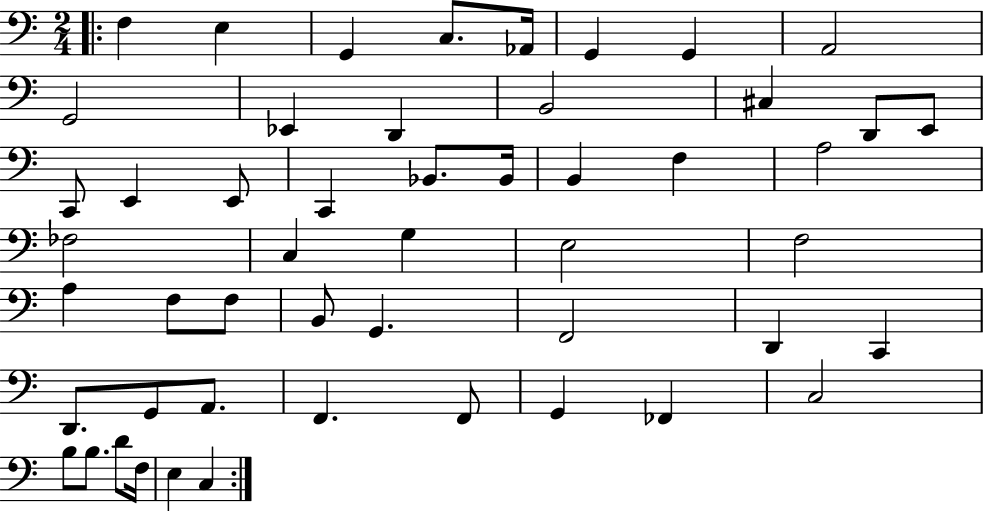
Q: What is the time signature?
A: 2/4